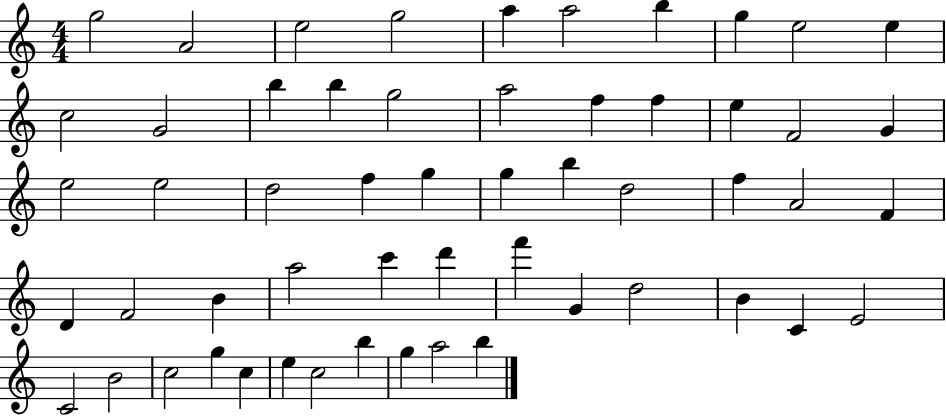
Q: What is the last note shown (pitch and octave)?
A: B5